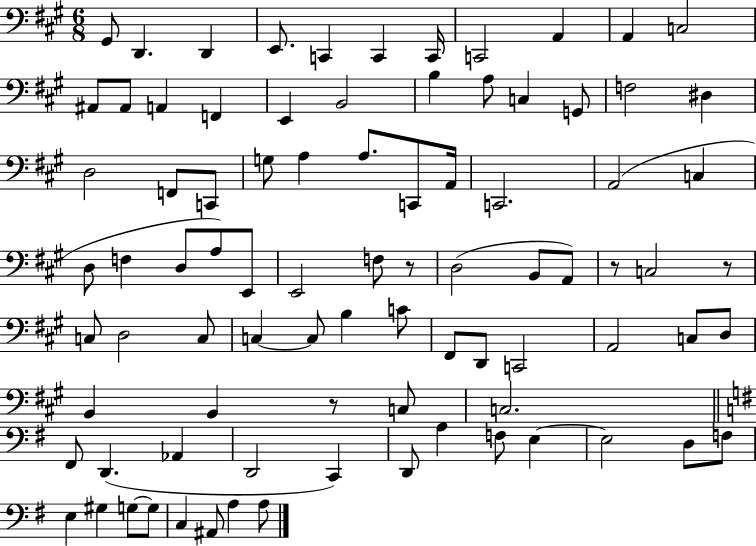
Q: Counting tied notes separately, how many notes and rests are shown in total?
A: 86